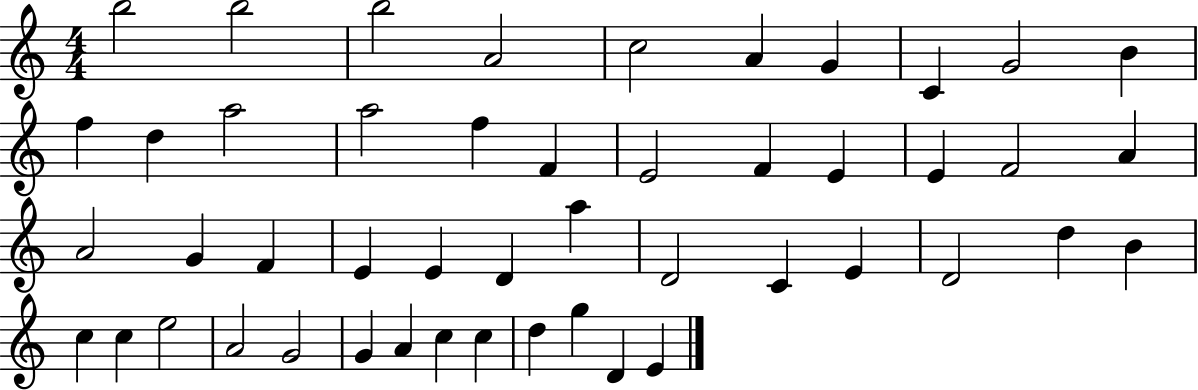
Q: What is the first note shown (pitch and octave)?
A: B5